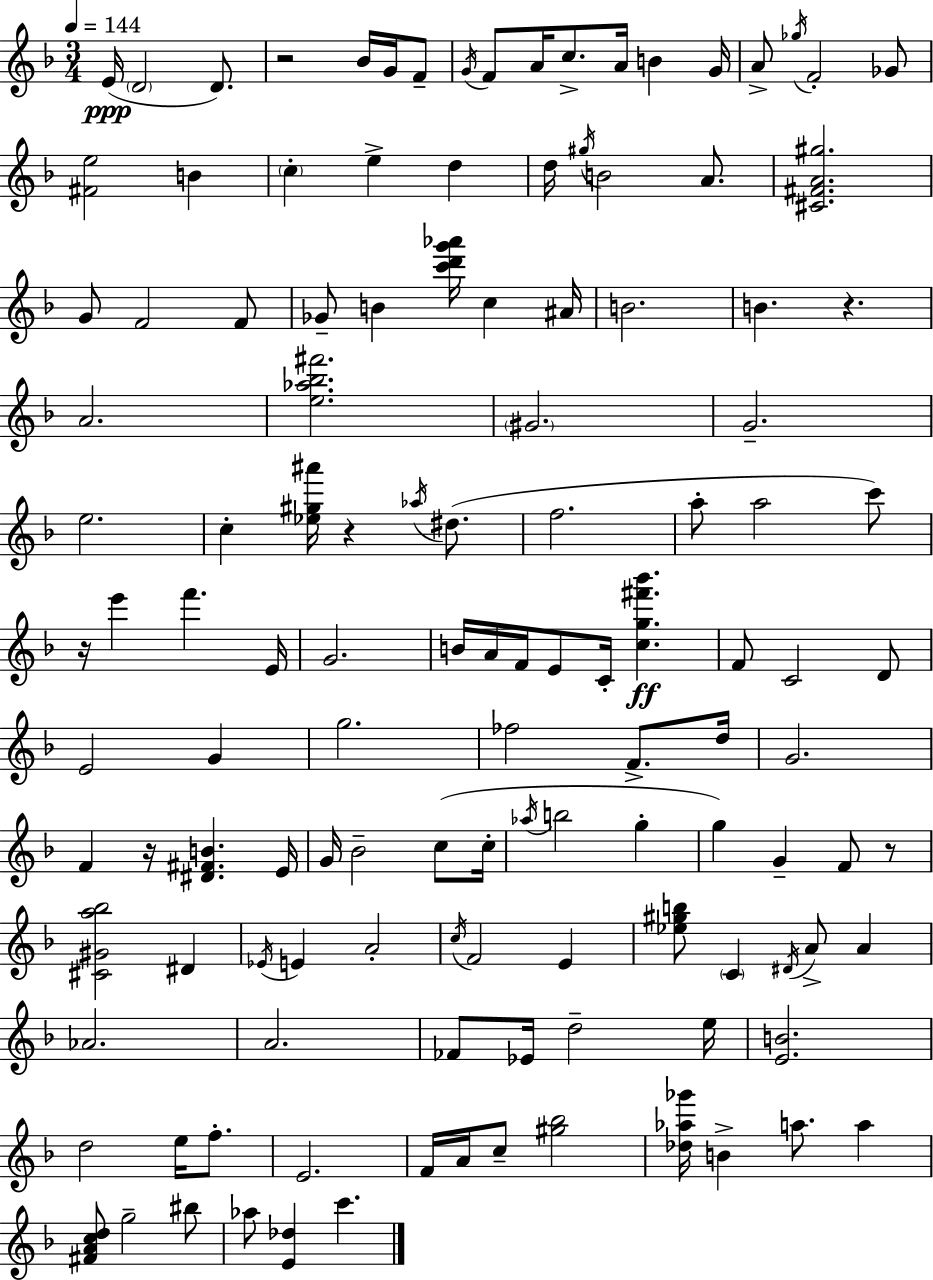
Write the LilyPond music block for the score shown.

{
  \clef treble
  \numericTimeSignature
  \time 3/4
  \key d \minor
  \tempo 4 = 144
  e'16(\ppp \parenthesize d'2 d'8.) | r2 bes'16 g'16 f'8-- | \acciaccatura { g'16 } f'8 a'16 c''8.-> a'16 b'4 g'16 | a'8-> \acciaccatura { ges''16 } f'2-. ges'8 | \break <fis' e''>2 b'4 | \parenthesize c''4-. e''4-> d''4 | d''16 \acciaccatura { gis''16 } b'2 a'8. | <cis' fis' a' gis''>2. | \break g'8 f'2 f'8 | ges'8-- b'4 <c''' d''' g''' aes'''>16 c''4 ais'16 | b'2. | b'4. r4. | \break a'2. | <e'' aes'' bes'' fis'''>2. | \parenthesize gis'2. | g'2.-- | \break e''2. | c''4-. <ees'' gis'' ais'''>16 r4 \acciaccatura { aes''16 } dis''8.( | f''2. | a''8-. a''2 c'''8) | \break r16 e'''4 f'''4. e'16 | g'2. | b'16 a'16 f'16 e'8 c'16-. <c'' g'' fis''' bes'''>4.\ff | f'8 c'2 d'8 | \break e'2 g'4 | g''2. | fes''2 f'8.-> d''16 | g'2. | \break f'4 r16 <dis' fis' b'>4. e'16 | g'16 bes'2-- c''8( c''16-. | \acciaccatura { aes''16 } b''2 g''4-. | g''4) g'4-- f'8 r8 | \break <cis' gis' a'' bes''>2 dis'4 | \acciaccatura { ees'16 } e'4 a'2-. | \acciaccatura { c''16 } f'2 e'4 | <ees'' gis'' b''>8 \parenthesize c'4 \acciaccatura { dis'16 } a'8-> a'4 | \break aes'2. | a'2. | fes'8 ees'16 d''2-- e''16 | <e' b'>2. | \break d''2 e''16 f''8.-. | e'2. | f'16 a'16 c''8-- <gis'' bes''>2 | <des'' aes'' ges'''>16 b'4-> a''8. a''4 | \break <fis' a' c'' d''>8 g''2-- bis''8 | aes''8 <e' des''>4 c'''4. | \bar "|."
}